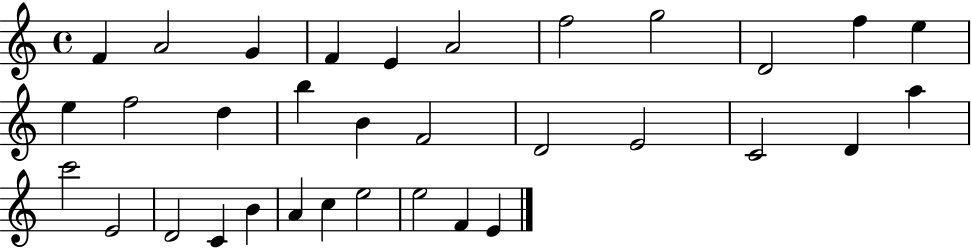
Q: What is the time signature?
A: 4/4